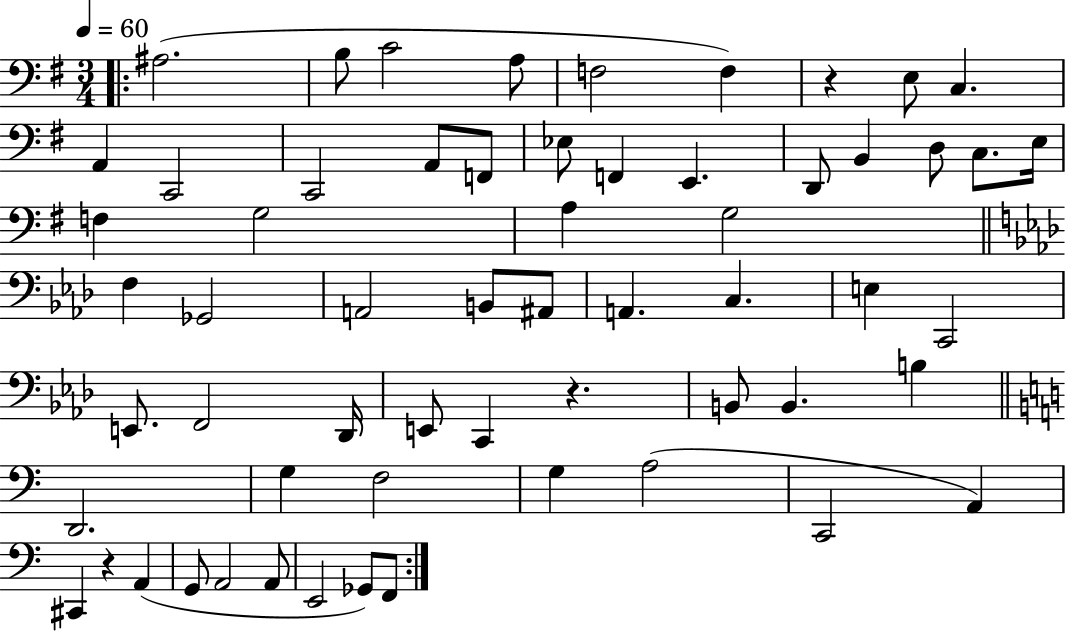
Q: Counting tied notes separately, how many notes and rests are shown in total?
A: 60